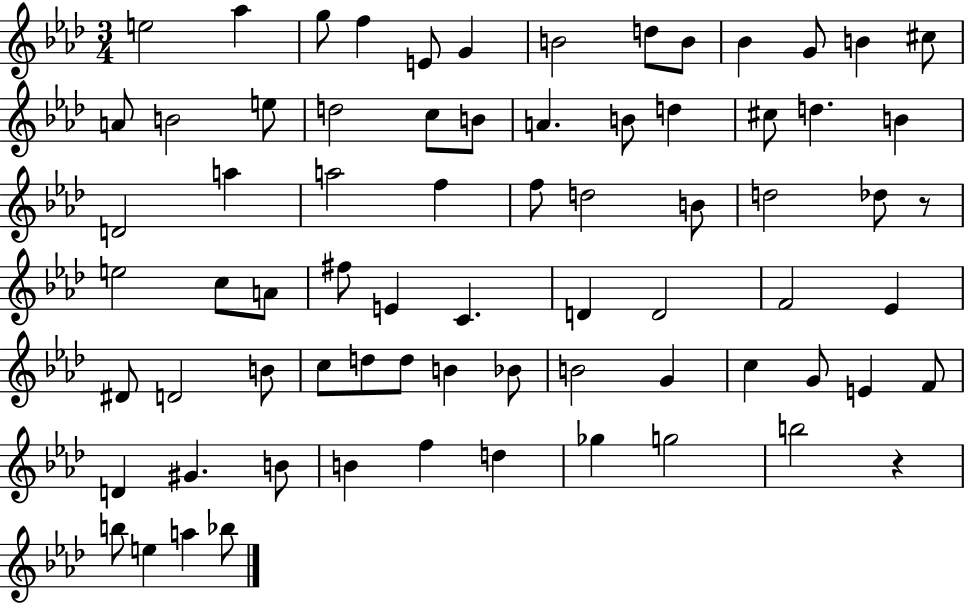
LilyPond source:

{
  \clef treble
  \numericTimeSignature
  \time 3/4
  \key aes \major
  e''2 aes''4 | g''8 f''4 e'8 g'4 | b'2 d''8 b'8 | bes'4 g'8 b'4 cis''8 | \break a'8 b'2 e''8 | d''2 c''8 b'8 | a'4. b'8 d''4 | cis''8 d''4. b'4 | \break d'2 a''4 | a''2 f''4 | f''8 d''2 b'8 | d''2 des''8 r8 | \break e''2 c''8 a'8 | fis''8 e'4 c'4. | d'4 d'2 | f'2 ees'4 | \break dis'8 d'2 b'8 | c''8 d''8 d''8 b'4 bes'8 | b'2 g'4 | c''4 g'8 e'4 f'8 | \break d'4 gis'4. b'8 | b'4 f''4 d''4 | ges''4 g''2 | b''2 r4 | \break b''8 e''4 a''4 bes''8 | \bar "|."
}